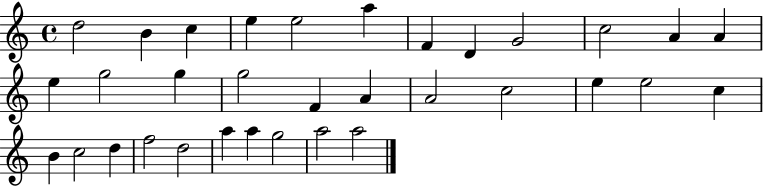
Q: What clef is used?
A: treble